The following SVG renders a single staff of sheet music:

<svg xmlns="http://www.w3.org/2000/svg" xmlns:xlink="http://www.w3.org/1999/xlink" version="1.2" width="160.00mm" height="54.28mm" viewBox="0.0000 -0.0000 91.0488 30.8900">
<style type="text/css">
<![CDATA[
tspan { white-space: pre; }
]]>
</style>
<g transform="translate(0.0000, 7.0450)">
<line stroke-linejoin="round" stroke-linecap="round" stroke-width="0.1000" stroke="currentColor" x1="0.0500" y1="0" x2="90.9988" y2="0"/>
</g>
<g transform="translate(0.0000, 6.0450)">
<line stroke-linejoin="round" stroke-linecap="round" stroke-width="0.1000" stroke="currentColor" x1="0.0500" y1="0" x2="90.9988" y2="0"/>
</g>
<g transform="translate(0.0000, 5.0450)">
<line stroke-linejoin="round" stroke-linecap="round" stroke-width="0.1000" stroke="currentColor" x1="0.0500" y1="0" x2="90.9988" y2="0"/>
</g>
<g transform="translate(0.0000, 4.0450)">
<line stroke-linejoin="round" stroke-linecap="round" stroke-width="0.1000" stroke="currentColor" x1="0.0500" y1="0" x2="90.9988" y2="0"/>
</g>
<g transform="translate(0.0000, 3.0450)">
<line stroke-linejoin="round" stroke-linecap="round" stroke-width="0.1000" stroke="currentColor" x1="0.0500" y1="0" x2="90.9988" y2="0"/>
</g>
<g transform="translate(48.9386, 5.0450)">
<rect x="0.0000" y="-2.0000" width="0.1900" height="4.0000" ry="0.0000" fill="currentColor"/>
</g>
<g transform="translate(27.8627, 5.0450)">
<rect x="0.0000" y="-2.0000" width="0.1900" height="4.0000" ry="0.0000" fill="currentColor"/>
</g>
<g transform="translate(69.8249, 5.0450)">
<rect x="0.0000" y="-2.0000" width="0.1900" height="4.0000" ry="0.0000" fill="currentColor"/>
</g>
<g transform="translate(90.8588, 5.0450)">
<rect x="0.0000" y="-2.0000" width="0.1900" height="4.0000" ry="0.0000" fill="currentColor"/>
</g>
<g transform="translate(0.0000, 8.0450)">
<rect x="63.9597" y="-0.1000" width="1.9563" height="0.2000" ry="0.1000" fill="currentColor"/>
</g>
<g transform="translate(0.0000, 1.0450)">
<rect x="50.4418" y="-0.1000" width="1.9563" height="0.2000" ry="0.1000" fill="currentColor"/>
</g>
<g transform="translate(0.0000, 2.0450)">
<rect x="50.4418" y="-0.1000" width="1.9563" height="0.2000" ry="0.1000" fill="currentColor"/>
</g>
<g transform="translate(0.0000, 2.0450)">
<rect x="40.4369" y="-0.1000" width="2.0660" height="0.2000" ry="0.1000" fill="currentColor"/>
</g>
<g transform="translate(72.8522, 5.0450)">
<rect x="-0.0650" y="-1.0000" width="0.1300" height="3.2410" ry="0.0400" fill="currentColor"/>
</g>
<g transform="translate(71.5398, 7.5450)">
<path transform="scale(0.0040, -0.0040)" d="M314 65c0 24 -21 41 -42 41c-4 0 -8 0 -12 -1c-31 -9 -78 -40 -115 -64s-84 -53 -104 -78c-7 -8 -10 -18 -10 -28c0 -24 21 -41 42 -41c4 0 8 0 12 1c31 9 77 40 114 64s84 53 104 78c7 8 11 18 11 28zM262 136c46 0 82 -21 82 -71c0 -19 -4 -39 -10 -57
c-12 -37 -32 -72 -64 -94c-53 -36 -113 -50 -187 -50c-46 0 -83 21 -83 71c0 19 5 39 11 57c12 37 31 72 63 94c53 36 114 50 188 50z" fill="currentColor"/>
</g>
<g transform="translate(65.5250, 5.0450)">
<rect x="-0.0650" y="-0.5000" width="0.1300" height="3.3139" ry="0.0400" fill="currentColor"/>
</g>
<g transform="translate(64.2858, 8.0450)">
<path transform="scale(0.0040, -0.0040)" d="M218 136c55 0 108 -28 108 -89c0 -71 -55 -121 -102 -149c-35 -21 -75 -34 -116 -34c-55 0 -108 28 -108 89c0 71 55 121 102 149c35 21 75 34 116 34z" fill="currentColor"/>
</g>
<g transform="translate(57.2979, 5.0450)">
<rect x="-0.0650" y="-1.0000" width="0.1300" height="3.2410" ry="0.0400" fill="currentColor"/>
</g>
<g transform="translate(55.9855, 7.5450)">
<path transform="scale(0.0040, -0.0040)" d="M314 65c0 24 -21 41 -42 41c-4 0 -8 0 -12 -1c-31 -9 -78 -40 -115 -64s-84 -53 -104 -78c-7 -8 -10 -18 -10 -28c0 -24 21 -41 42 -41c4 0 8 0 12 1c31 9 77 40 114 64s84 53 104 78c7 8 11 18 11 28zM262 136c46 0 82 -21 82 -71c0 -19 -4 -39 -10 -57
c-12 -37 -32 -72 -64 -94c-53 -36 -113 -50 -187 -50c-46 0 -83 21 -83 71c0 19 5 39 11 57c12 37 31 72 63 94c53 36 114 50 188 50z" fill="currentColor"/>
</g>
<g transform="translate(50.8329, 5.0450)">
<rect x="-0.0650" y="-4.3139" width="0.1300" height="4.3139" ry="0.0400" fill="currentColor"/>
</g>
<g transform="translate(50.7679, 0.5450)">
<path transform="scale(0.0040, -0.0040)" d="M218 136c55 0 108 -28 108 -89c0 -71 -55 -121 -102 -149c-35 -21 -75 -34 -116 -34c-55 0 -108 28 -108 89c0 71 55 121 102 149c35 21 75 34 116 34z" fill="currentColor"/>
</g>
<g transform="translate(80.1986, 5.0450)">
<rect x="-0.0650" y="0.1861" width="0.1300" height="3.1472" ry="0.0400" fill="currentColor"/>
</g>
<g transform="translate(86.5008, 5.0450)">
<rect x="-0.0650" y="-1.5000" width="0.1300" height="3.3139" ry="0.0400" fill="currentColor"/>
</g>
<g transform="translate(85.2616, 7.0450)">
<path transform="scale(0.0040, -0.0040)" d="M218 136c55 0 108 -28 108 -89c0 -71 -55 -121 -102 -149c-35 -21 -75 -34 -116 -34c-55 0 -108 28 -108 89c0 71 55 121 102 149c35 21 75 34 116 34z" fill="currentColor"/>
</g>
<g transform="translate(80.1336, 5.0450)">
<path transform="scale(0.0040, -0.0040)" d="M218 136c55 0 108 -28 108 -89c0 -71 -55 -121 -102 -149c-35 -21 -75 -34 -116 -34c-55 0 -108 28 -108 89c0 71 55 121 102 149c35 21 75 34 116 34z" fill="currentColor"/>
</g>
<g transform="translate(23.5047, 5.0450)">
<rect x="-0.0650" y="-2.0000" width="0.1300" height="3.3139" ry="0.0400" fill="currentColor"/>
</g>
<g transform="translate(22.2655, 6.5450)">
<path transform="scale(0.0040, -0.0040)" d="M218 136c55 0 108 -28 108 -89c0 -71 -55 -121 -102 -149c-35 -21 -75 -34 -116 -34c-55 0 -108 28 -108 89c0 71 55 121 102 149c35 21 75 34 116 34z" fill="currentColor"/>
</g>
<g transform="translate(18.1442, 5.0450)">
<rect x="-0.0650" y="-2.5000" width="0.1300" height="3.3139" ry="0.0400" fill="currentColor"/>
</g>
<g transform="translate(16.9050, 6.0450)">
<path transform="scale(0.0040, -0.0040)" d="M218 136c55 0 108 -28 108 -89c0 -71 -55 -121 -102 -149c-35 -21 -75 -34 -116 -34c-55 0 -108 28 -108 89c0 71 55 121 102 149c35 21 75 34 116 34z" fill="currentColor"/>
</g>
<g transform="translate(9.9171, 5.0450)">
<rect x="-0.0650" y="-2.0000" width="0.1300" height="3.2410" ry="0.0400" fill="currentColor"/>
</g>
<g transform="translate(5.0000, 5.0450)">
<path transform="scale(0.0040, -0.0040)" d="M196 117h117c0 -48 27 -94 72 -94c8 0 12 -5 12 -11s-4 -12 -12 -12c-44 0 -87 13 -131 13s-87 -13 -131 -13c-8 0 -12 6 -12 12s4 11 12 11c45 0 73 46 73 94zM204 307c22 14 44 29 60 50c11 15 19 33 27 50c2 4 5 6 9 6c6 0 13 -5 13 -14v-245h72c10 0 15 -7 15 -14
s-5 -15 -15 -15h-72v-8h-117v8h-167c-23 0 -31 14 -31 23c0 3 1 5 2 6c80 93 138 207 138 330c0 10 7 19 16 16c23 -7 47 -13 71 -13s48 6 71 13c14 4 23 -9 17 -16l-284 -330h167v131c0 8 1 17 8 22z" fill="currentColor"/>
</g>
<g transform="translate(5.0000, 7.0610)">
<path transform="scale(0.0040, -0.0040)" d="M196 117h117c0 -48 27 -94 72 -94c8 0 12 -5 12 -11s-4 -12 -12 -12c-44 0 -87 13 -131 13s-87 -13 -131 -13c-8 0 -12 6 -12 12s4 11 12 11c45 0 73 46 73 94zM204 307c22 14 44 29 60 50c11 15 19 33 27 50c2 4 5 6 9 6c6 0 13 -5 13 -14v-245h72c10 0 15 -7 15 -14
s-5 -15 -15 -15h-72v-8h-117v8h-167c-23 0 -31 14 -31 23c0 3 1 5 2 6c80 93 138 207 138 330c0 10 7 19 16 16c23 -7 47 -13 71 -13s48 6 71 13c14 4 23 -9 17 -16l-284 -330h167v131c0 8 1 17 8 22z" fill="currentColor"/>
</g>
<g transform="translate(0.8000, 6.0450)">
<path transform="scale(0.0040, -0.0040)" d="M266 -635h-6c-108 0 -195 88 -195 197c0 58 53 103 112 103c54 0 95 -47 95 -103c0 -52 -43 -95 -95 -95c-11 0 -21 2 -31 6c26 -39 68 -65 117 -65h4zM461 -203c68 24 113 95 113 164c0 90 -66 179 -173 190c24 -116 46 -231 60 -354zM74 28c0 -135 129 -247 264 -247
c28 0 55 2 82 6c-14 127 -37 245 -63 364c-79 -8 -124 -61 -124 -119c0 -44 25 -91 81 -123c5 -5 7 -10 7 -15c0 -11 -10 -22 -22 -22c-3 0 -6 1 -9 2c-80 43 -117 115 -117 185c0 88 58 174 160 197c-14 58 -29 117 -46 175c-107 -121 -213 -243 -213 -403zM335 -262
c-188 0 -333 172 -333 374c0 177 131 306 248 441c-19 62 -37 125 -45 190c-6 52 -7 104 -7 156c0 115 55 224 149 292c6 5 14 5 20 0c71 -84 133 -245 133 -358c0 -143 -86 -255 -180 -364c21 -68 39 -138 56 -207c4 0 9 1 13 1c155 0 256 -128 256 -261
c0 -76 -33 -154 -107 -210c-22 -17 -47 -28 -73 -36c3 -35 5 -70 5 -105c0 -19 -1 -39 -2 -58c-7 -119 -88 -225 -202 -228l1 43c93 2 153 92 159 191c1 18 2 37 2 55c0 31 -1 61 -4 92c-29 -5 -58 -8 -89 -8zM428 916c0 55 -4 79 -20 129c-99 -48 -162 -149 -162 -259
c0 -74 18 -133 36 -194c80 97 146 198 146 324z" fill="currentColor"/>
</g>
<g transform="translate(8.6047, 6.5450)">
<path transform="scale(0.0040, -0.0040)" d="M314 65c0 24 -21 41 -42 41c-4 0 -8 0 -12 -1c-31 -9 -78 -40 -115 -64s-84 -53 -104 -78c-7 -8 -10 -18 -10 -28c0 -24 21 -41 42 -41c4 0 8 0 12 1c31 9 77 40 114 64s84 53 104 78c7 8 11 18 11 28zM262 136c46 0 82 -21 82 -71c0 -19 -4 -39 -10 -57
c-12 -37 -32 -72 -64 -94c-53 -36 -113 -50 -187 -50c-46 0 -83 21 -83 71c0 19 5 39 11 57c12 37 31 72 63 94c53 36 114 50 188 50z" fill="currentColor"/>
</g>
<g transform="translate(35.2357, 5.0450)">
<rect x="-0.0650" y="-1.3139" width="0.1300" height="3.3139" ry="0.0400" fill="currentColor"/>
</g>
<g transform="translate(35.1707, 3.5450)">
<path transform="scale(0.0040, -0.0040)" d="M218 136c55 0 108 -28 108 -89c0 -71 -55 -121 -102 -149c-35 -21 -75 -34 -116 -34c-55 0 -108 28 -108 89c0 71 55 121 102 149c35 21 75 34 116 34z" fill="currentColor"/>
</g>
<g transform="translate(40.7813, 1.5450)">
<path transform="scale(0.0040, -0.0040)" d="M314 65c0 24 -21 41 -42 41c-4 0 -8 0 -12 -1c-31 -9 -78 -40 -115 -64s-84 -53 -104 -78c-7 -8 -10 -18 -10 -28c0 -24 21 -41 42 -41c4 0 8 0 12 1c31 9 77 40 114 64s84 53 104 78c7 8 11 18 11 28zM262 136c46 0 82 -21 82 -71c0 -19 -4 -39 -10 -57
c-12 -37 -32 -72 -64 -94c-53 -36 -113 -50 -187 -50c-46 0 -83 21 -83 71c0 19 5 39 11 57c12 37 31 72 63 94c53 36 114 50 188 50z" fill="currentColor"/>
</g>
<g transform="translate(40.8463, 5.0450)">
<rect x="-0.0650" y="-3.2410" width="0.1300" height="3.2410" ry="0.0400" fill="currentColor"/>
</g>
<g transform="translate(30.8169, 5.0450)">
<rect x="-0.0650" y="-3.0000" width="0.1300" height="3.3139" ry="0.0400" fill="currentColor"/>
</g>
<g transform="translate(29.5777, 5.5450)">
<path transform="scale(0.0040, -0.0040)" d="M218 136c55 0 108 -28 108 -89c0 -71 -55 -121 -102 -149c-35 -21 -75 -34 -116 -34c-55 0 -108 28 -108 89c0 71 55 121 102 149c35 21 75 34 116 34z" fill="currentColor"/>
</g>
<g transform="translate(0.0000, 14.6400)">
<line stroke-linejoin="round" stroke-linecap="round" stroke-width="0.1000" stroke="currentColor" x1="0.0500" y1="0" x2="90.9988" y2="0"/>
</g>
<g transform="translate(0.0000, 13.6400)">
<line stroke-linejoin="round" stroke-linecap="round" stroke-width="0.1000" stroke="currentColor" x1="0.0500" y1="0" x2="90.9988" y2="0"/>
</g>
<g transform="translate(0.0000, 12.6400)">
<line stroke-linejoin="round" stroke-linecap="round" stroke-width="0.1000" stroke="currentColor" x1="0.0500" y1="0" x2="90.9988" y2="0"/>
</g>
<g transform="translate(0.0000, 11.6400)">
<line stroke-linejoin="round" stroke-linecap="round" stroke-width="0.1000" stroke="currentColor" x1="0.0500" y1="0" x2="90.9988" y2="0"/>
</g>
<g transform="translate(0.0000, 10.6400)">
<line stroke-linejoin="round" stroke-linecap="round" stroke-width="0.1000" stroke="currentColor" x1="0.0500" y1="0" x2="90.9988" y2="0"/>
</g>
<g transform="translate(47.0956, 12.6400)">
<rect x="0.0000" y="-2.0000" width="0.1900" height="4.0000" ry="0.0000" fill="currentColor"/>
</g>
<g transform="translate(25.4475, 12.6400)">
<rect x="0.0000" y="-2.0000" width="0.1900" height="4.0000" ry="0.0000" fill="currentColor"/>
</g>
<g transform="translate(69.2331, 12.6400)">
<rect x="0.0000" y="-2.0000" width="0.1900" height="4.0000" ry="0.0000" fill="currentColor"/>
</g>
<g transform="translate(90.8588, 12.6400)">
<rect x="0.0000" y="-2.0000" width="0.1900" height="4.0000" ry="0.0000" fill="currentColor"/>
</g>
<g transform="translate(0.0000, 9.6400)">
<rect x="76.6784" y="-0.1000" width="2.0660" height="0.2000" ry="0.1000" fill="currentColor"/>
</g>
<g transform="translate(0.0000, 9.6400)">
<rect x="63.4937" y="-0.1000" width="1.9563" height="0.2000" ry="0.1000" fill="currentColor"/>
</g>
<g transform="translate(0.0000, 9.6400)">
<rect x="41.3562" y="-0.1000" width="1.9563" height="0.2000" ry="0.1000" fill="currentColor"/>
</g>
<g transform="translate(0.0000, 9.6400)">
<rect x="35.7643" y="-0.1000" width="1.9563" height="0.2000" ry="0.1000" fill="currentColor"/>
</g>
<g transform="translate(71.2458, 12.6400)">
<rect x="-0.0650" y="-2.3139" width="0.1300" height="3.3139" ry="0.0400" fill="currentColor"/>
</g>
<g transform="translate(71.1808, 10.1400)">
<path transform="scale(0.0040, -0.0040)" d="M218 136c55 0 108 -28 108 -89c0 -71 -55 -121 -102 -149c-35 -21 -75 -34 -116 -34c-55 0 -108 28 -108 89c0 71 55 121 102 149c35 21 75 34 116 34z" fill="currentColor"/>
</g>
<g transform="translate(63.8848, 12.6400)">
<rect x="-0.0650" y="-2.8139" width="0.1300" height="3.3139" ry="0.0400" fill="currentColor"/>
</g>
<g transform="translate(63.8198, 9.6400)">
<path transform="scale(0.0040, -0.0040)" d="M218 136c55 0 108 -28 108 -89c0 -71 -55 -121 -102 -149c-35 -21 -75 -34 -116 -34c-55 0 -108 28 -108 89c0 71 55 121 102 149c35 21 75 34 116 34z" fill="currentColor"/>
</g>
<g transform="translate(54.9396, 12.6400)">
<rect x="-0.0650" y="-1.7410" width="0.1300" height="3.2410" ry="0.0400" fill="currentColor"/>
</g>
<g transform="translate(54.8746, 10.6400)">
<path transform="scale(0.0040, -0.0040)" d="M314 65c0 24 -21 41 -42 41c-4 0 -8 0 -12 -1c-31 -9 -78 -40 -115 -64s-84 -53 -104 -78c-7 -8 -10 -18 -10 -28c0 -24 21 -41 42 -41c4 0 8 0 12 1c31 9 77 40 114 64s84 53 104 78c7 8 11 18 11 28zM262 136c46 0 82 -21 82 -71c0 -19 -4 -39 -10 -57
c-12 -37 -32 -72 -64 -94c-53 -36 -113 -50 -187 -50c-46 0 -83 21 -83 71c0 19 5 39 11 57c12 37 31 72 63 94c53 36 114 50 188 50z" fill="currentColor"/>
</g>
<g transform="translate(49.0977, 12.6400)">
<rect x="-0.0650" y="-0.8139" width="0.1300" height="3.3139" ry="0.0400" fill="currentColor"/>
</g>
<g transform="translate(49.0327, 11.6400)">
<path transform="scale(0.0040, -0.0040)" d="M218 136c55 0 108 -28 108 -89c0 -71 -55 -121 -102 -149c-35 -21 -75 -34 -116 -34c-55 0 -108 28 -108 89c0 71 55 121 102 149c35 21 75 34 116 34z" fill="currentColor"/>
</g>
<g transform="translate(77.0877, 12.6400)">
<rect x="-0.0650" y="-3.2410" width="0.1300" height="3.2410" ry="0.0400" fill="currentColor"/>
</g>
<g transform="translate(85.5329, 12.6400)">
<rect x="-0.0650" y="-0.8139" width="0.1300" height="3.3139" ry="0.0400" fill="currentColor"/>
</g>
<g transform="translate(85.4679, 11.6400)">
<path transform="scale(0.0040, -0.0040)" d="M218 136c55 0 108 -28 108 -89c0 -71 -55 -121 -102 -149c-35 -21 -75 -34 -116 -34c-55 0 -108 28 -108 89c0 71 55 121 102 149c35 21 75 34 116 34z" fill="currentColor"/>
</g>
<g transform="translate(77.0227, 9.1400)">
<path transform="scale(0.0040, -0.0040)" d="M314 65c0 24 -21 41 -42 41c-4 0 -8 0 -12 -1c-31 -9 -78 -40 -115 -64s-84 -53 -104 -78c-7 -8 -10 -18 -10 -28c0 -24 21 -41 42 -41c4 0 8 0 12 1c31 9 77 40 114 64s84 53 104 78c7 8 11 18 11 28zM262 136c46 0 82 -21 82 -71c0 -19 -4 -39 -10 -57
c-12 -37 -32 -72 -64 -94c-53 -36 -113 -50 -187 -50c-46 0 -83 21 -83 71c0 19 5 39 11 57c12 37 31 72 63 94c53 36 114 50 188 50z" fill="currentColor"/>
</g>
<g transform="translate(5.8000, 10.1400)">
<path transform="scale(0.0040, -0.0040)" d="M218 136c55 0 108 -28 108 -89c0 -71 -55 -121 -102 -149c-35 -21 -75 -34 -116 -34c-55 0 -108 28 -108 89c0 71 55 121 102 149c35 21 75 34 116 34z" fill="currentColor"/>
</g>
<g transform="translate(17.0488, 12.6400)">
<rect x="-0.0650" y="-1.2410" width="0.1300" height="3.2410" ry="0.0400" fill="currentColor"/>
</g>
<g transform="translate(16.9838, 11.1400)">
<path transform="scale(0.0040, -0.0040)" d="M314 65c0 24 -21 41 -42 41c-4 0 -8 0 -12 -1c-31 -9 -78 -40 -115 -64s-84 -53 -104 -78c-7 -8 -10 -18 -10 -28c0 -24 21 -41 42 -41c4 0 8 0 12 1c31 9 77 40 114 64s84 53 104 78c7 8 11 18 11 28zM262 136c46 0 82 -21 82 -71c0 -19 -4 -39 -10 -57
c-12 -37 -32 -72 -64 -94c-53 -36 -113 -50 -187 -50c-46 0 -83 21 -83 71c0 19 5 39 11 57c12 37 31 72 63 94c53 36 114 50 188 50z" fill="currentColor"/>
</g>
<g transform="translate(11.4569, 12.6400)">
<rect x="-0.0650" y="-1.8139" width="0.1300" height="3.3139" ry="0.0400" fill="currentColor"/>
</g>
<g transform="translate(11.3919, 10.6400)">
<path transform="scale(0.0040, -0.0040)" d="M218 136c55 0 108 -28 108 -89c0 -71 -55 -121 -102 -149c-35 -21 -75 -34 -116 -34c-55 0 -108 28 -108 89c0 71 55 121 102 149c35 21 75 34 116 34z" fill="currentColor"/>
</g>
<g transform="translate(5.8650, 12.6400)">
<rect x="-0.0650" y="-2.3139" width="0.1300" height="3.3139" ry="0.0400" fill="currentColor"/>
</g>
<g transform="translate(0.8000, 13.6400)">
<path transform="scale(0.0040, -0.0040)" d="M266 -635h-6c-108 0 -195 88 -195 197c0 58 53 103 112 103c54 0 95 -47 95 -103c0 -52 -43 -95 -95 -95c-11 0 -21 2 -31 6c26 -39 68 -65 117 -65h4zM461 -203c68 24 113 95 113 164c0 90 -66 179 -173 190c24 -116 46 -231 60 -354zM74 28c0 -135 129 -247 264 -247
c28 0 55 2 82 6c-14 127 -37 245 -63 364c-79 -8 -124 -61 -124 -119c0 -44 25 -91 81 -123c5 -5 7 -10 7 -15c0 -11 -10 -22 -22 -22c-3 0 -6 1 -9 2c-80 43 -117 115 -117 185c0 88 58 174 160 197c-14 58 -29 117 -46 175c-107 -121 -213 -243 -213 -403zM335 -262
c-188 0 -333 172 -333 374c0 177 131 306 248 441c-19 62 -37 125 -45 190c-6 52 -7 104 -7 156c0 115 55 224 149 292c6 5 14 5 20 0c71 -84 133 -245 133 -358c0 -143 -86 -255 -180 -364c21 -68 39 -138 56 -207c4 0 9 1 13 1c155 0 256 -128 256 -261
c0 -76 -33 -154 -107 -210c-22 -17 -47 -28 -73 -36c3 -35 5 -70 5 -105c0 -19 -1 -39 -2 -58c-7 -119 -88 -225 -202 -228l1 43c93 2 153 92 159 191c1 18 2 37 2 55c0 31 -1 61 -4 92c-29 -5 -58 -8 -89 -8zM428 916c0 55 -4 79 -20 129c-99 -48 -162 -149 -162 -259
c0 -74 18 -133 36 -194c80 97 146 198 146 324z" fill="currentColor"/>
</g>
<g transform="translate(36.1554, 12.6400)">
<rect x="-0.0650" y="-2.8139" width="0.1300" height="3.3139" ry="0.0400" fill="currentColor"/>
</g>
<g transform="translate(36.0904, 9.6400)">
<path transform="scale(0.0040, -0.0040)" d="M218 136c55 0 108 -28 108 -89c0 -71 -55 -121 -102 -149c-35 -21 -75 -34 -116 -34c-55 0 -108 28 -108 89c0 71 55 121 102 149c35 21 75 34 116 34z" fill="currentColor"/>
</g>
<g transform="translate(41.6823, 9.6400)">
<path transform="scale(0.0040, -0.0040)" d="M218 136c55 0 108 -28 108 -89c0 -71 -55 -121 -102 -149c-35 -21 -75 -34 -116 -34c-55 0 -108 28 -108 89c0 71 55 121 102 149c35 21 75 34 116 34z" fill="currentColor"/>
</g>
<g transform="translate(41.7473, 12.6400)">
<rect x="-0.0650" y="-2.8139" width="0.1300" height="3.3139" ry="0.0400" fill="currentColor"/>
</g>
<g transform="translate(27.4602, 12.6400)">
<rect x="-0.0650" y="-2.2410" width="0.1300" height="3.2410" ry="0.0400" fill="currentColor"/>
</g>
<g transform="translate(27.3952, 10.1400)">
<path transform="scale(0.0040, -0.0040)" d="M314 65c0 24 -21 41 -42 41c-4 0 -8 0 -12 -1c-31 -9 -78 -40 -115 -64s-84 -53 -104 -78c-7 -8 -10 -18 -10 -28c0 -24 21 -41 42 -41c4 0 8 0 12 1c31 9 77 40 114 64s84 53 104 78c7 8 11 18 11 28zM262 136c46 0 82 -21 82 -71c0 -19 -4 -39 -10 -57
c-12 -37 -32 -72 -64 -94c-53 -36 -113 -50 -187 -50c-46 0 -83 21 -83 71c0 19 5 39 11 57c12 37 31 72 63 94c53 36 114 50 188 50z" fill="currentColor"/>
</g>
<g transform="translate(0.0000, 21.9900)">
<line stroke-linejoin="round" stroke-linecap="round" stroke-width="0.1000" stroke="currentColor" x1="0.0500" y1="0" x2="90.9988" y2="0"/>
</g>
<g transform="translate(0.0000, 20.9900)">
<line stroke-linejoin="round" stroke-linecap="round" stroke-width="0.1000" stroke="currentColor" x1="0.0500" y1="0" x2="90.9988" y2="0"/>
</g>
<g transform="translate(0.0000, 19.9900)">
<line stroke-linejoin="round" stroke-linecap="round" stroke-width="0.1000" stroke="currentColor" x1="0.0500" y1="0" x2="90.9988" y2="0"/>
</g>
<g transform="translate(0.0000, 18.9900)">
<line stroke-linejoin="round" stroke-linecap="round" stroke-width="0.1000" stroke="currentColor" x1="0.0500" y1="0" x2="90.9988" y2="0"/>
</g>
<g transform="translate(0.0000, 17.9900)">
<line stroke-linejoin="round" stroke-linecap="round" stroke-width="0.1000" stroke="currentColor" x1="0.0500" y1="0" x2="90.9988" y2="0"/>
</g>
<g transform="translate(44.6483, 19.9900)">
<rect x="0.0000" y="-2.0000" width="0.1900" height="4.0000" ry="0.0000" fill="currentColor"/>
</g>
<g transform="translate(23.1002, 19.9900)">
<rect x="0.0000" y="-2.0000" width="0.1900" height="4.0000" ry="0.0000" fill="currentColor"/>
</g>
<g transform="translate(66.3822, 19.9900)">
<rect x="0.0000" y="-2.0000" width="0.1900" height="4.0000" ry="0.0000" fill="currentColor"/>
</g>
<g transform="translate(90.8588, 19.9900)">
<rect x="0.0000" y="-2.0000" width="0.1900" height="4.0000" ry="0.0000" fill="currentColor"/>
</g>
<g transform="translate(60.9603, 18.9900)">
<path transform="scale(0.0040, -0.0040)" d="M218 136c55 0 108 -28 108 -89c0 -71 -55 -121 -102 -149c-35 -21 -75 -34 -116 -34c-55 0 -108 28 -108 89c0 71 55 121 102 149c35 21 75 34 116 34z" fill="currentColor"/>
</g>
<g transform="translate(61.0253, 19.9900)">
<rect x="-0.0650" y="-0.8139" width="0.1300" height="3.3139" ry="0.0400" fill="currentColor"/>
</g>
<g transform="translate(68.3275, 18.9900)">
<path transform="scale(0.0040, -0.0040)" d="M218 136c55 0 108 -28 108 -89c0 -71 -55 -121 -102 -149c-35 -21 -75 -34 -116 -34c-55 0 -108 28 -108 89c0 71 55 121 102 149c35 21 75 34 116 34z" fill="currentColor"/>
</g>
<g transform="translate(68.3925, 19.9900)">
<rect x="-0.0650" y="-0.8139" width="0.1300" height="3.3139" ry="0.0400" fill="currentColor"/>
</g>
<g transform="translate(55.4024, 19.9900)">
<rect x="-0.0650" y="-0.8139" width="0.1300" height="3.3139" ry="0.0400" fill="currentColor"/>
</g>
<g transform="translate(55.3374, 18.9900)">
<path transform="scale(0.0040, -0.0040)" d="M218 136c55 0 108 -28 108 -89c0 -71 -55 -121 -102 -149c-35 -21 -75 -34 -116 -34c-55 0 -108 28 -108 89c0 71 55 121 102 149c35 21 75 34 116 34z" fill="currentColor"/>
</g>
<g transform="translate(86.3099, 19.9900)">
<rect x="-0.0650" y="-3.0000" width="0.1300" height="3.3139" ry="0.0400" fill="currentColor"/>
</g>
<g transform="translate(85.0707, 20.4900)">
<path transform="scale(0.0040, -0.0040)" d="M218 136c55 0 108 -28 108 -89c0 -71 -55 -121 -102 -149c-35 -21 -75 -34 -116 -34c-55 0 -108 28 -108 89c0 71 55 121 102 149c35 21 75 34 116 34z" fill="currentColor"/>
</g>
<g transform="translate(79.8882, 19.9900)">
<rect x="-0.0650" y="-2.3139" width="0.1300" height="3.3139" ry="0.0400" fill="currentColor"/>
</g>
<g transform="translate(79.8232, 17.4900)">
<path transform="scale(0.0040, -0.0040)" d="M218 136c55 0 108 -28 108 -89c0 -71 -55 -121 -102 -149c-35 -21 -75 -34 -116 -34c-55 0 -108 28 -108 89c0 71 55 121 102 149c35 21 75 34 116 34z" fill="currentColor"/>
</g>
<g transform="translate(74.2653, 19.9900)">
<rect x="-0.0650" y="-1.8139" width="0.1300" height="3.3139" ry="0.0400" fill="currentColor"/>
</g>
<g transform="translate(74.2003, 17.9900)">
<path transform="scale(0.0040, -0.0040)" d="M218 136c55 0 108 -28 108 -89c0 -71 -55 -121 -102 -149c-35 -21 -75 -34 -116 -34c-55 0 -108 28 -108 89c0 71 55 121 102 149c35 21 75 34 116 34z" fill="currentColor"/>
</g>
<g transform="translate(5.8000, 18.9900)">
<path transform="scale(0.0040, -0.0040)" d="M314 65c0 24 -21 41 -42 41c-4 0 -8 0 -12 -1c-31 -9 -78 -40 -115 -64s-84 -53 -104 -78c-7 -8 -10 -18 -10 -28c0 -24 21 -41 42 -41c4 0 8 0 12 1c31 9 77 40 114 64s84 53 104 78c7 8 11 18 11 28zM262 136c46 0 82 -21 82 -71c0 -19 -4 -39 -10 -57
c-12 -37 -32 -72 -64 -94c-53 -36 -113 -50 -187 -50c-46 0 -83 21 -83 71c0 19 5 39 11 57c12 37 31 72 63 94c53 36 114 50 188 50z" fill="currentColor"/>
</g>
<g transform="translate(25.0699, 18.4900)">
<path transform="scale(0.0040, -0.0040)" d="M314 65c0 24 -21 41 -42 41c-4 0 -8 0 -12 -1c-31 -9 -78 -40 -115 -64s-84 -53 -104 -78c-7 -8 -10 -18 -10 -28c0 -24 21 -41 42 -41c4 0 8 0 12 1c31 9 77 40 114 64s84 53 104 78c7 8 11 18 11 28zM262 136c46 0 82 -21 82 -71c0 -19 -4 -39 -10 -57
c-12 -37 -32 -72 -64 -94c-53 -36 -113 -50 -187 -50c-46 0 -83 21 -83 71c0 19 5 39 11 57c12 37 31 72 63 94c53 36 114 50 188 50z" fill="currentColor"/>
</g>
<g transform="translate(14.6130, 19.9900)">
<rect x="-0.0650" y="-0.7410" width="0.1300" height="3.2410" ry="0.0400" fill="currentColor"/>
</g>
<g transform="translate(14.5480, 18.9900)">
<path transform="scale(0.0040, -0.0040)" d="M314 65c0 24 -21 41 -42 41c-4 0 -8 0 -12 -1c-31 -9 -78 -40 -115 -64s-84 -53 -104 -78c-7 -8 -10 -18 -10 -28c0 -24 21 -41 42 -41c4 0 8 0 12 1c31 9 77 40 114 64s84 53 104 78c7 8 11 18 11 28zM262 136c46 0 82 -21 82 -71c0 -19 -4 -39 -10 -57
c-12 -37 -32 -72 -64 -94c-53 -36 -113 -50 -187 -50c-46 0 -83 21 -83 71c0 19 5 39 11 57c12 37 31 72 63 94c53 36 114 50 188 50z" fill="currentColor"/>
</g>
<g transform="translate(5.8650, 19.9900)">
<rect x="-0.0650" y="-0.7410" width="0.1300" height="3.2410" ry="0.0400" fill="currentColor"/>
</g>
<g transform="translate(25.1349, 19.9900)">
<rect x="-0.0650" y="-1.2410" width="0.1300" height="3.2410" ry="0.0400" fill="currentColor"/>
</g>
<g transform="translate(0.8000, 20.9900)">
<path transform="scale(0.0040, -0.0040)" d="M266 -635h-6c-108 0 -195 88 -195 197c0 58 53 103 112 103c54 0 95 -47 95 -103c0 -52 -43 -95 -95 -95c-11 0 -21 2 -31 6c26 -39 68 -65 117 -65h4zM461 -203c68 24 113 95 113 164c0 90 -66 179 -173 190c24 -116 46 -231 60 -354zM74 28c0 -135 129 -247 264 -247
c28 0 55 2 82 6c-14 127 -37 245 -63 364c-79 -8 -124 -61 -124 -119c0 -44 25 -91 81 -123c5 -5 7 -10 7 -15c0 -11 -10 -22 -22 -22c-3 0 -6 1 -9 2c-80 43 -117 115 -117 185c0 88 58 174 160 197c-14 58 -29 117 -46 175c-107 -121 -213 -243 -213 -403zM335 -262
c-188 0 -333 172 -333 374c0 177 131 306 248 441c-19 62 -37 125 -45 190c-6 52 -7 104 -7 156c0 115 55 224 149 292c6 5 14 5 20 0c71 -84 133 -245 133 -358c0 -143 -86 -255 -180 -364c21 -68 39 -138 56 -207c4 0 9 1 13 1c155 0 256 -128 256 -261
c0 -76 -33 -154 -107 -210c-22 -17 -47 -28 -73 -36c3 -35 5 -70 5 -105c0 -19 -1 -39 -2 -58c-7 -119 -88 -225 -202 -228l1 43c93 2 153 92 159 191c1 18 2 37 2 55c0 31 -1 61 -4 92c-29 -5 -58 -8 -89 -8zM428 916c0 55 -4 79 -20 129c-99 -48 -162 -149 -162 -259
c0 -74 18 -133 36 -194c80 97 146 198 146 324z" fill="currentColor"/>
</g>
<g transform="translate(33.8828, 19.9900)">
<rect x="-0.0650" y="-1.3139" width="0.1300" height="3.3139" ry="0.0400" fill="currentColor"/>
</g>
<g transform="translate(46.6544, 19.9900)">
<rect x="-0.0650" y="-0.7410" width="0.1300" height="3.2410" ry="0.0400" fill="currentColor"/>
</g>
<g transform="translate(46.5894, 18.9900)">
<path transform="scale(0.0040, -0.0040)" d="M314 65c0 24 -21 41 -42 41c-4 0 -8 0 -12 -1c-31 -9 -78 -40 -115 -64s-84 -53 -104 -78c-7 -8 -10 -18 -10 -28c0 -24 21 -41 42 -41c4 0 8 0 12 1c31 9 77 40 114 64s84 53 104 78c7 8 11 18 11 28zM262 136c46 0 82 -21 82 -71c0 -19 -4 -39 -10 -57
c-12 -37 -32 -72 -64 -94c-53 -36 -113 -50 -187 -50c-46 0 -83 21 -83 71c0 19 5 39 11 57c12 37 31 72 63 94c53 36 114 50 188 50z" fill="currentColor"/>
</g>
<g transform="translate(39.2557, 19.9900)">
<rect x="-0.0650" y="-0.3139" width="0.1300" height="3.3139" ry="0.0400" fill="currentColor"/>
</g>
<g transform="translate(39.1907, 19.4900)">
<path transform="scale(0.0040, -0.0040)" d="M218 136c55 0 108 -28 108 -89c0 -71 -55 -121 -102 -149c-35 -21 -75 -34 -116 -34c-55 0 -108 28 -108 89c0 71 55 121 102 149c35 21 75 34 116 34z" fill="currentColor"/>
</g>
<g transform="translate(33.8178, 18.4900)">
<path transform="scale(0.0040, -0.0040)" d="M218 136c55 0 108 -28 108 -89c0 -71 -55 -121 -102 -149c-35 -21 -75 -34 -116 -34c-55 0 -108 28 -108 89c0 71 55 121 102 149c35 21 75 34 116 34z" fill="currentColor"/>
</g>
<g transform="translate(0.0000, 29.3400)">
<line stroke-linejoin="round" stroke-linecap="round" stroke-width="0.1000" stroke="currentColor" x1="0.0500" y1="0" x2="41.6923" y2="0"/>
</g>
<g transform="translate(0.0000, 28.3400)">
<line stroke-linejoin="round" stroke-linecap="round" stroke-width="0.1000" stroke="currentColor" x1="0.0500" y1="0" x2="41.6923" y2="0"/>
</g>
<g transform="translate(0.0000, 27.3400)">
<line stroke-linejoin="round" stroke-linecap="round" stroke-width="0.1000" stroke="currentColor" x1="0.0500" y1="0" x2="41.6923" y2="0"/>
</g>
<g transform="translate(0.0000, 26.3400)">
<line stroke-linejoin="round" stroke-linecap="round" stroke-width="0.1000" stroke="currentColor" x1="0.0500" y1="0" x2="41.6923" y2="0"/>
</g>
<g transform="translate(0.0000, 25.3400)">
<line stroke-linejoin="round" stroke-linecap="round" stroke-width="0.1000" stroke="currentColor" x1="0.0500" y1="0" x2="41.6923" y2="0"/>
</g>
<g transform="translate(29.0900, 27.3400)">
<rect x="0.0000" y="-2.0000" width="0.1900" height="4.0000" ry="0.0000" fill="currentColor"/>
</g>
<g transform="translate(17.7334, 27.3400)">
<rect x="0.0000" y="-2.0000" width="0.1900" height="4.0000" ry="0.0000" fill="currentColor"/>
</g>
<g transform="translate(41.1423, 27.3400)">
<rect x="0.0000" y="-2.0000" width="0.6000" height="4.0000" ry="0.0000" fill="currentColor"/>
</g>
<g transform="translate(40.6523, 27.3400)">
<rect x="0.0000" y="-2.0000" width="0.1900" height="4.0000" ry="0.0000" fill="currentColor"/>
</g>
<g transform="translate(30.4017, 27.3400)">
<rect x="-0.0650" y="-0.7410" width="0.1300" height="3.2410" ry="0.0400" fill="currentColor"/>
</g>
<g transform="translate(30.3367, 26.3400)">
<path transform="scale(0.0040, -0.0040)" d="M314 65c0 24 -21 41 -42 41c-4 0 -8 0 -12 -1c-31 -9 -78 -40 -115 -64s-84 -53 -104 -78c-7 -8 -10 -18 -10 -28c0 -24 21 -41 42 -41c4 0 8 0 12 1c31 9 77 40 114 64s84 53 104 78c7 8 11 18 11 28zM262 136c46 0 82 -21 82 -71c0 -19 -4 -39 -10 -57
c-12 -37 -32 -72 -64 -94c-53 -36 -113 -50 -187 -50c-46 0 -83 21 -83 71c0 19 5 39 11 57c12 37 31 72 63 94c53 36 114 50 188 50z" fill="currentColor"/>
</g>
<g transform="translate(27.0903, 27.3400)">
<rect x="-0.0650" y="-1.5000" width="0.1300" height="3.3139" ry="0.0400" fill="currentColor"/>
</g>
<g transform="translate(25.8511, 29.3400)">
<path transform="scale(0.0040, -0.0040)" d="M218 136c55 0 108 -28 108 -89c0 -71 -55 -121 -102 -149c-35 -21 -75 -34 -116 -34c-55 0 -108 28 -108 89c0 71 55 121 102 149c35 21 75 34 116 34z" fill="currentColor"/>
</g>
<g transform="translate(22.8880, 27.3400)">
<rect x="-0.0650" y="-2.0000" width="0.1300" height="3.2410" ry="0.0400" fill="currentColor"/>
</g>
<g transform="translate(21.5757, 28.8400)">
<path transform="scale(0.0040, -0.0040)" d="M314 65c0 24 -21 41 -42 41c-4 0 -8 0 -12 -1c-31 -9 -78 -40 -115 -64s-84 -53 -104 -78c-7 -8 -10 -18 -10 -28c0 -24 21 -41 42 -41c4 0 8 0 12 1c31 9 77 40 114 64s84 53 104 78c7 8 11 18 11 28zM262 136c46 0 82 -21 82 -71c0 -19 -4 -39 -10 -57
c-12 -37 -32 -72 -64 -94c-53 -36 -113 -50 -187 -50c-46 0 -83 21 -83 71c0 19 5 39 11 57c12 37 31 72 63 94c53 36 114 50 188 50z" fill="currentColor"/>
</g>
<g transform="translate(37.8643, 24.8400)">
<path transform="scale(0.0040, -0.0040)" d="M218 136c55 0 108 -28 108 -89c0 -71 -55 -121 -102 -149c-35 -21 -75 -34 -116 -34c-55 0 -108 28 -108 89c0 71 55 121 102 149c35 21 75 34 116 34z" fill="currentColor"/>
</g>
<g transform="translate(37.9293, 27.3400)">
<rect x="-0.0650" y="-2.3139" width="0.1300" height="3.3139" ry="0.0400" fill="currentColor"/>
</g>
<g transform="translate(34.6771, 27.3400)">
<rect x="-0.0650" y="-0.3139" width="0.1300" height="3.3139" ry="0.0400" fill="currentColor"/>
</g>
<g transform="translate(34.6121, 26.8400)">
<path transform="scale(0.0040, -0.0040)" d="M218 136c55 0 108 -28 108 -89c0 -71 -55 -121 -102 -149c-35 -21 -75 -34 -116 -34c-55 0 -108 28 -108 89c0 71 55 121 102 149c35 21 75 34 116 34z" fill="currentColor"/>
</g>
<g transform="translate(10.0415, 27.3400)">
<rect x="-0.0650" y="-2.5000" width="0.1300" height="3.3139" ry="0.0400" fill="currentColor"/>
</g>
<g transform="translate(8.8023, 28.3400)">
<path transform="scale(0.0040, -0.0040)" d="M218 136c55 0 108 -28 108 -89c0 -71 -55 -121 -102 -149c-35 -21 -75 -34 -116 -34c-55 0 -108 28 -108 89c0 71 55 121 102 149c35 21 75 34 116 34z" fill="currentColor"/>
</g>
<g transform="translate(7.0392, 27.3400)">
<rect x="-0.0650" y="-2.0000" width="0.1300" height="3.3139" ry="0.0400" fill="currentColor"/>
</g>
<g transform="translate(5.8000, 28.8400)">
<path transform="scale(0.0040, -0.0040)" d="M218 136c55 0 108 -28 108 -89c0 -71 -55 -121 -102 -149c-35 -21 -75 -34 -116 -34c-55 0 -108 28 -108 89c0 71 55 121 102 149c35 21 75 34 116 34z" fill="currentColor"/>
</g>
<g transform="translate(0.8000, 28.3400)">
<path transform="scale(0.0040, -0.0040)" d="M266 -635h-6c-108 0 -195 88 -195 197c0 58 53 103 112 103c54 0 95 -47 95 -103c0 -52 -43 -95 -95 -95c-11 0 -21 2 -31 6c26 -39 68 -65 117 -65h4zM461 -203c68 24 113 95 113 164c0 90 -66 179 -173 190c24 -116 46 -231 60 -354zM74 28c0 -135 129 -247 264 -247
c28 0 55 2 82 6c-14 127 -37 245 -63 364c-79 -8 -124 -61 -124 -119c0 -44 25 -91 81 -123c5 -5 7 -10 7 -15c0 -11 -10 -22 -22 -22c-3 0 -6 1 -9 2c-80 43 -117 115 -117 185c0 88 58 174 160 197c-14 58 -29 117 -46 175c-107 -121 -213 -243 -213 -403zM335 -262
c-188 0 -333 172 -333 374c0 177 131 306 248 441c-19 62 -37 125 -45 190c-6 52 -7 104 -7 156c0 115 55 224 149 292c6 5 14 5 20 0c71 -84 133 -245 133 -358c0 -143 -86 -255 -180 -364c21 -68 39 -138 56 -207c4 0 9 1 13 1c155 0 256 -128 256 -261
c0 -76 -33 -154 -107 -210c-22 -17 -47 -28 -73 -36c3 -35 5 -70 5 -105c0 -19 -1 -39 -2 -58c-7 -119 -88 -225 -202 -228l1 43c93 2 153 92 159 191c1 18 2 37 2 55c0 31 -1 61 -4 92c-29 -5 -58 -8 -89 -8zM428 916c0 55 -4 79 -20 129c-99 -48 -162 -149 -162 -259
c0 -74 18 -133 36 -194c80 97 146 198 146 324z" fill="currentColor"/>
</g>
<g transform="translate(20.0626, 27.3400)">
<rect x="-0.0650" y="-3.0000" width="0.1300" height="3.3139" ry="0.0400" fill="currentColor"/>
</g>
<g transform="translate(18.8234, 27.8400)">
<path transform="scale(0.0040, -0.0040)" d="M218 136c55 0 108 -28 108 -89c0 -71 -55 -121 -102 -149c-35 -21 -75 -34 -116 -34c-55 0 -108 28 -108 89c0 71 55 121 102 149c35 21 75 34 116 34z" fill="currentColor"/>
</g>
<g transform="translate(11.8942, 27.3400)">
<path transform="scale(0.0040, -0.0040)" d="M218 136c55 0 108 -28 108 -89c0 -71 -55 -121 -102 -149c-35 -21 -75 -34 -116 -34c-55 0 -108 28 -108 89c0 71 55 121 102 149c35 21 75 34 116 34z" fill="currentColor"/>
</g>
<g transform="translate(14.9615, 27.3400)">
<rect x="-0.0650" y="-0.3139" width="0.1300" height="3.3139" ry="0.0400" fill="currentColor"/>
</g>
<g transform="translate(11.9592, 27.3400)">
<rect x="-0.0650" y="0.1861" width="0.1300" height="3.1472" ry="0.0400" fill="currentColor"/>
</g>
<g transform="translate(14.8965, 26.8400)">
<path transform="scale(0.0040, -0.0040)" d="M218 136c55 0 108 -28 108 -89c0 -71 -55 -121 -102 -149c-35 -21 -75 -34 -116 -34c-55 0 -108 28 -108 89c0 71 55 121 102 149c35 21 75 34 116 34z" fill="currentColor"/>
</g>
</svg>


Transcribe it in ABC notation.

X:1
T:
M:4/4
L:1/8
K:C
F4 G2 F2 | A2 e2 b4 | d'2 D4 C2 | D4 B2 E2 |
g2 f2 e4 | g4 a2 a2 | d2 f4 a2 | g2 b4 d2 |
d4 d4 | e4 e2 c2 | d4 d2 d2 | d2 f2 g2 A2 |
F2 G2 B2 c2 | A2 F4 E2 | d4 c2 g2 |]